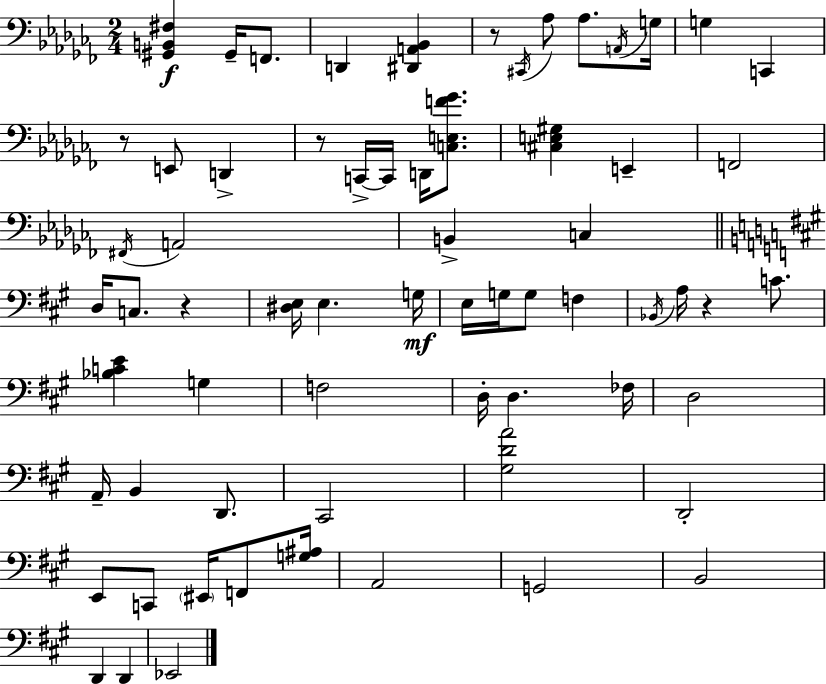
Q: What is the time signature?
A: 2/4